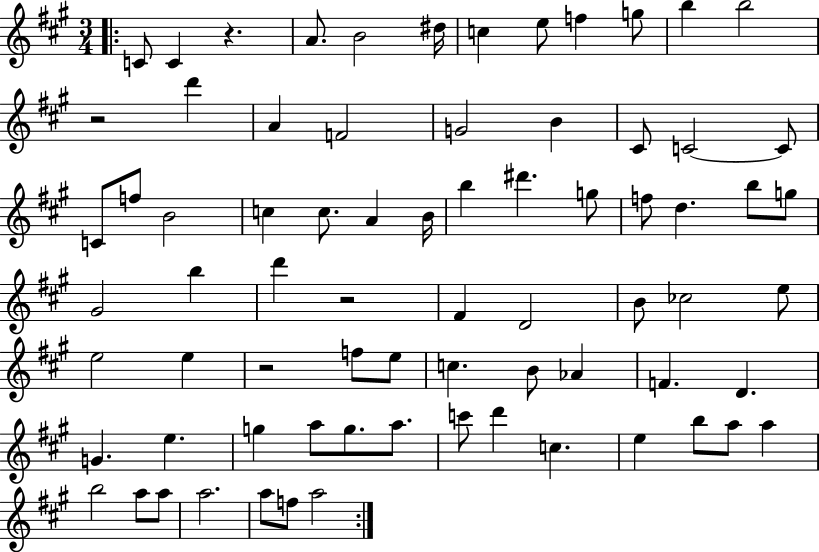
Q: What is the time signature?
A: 3/4